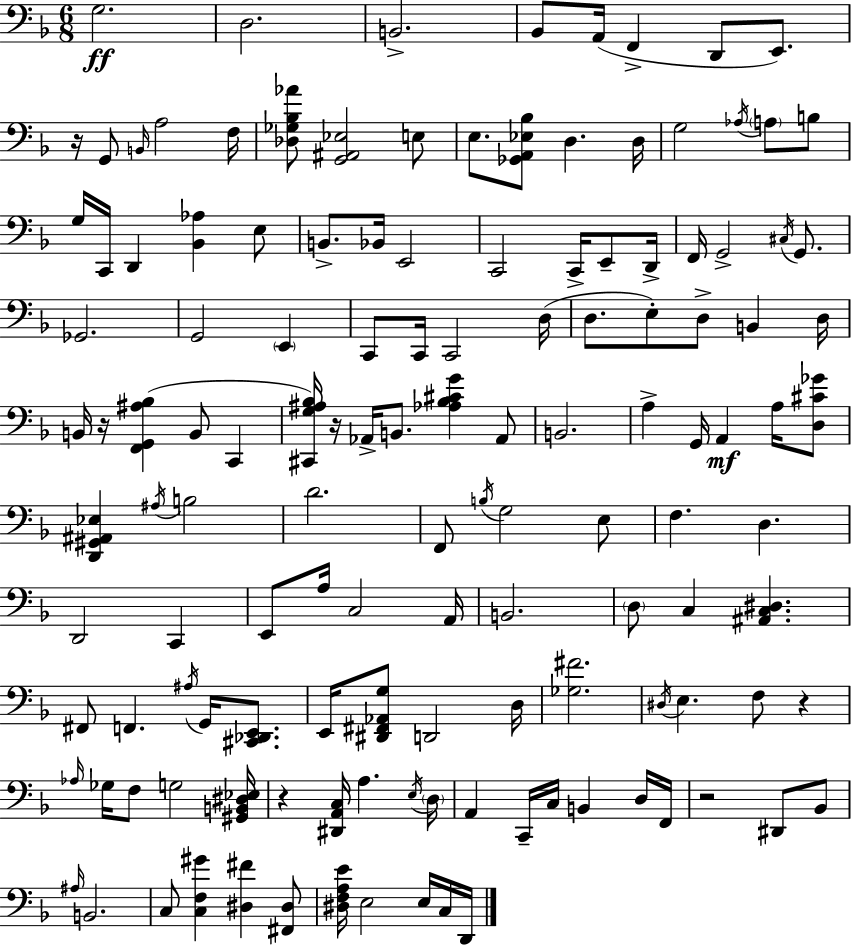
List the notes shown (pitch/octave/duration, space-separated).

G3/h. D3/h. B2/h. Bb2/e A2/s F2/q D2/e E2/e. R/s G2/e {B2/s} A3/h F3/s [Db3,Gb3,Bb3,Ab4]/e [G2,A#2,Eb3]/h E3/e E3/e. [Gb2,A2,Eb3,Bb3]/e D3/q. D3/s G3/h {Ab3/s} A3/e B3/e G3/s C2/s D2/q [Bb2,Ab3]/q E3/e B2/e. Bb2/s E2/h C2/h C2/s E2/e D2/s F2/s G2/h {C#3/s} G2/e. Gb2/h. G2/h E2/q C2/e C2/s C2/h D3/s D3/e. E3/e D3/e B2/q D3/s B2/s R/s [F2,G2,A#3,Bb3]/q B2/e C2/q [C#2,G3,A#3,Bb3]/s R/s Ab2/s B2/e. [Ab3,Bb3,C#4,G4]/q Ab2/e B2/h. A3/q G2/s A2/q A3/s [D3,C#4,Gb4]/e [D2,G#2,A#2,Eb3]/q {A#3/s} B3/h D4/h. F2/e {B3/s} G3/h E3/e F3/q. D3/q. D2/h C2/q E2/e A3/s C3/h A2/s B2/h. D3/e C3/q [A#2,C3,D#3]/q. F#2/e F2/q. {A#3/s} G2/s [C#2,Db2,E2]/e. E2/s [D#2,F#2,Ab2,G3]/e D2/h D3/s [Gb3,F#4]/h. {D#3/s} E3/q. F3/e R/q {Ab3/s} Gb3/s F3/e G3/h [G#2,B2,D#3,Eb3]/s R/q [D#2,A2,C3]/s A3/q. {E3/s} D3/s A2/q C2/s C3/s B2/q D3/s F2/s R/h D#2/e Bb2/e {A#3/s} B2/h. C3/e [C3,F3,G#4]/q [D#3,F#4]/q [F#2,D#3]/e [D#3,F3,A3,E4]/s E3/h E3/s C3/s D2/s